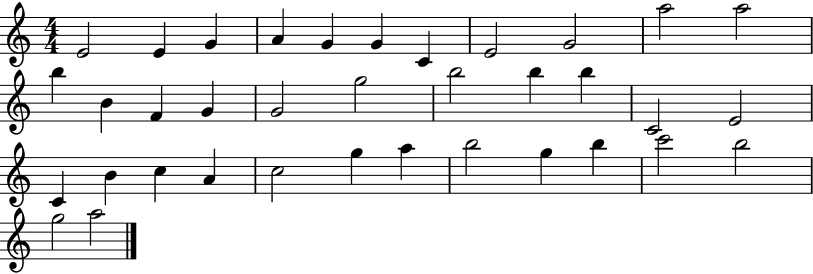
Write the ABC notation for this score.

X:1
T:
M:4/4
L:1/8
K:C
E4 E2 G2 | A2 G2 G2 C2 | E4 G4 | a4 a4 |
b2 B2 F2 G2 | G4 g4 | b4 b2 b2 | C4 E4 |
C2 B2 c2 A2 | c4 g2 a2 | b4 g2 b2 | c'4 b4 |
g4 a4 |]